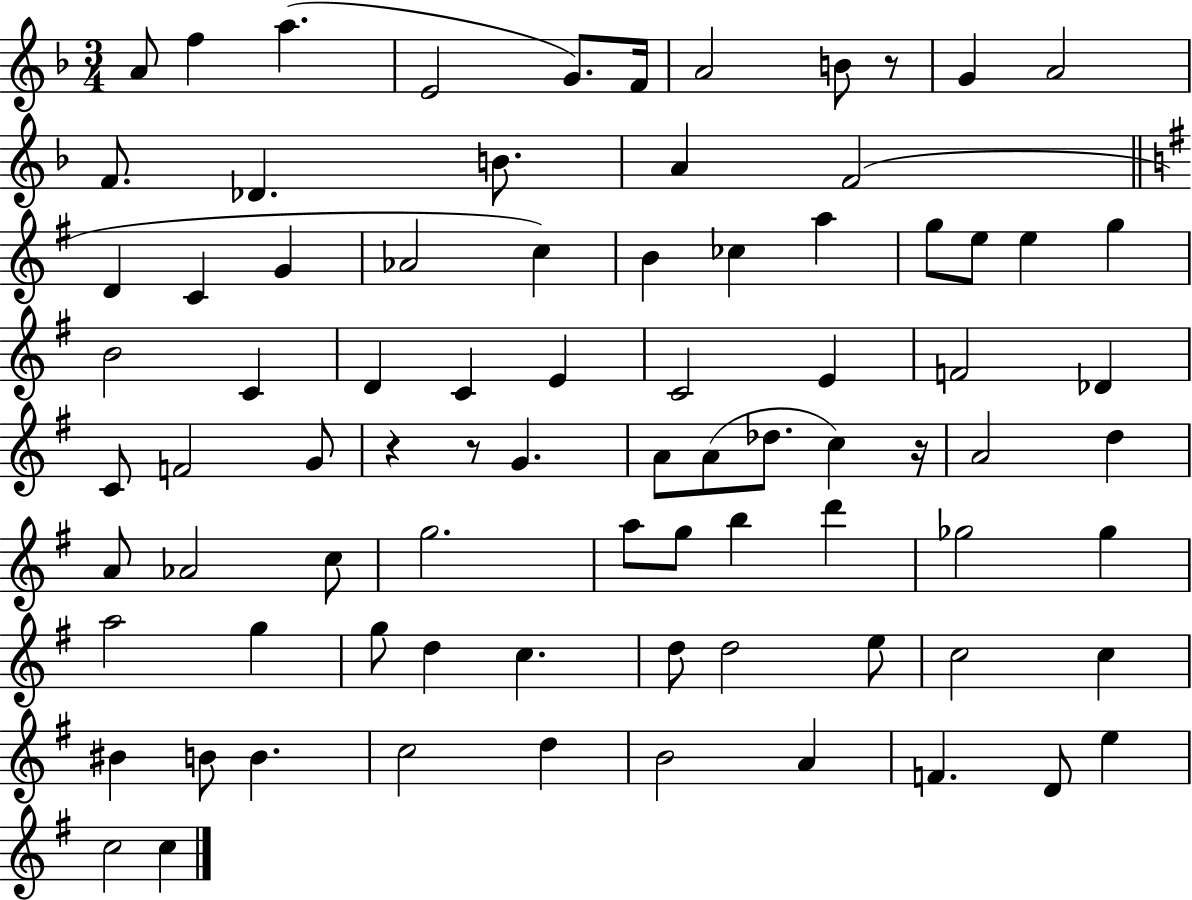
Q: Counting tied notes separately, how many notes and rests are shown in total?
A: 82